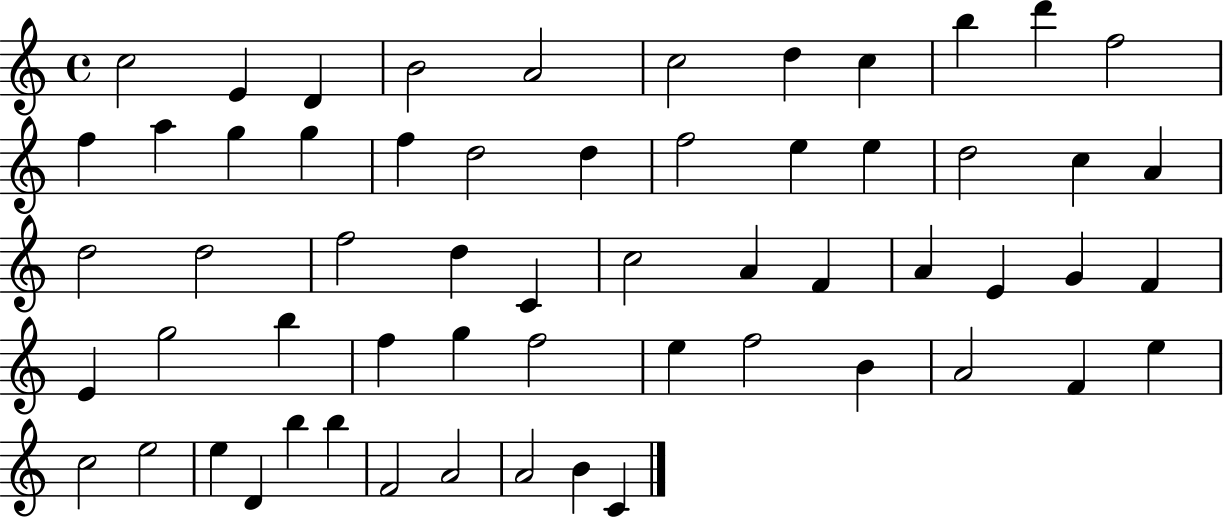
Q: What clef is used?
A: treble